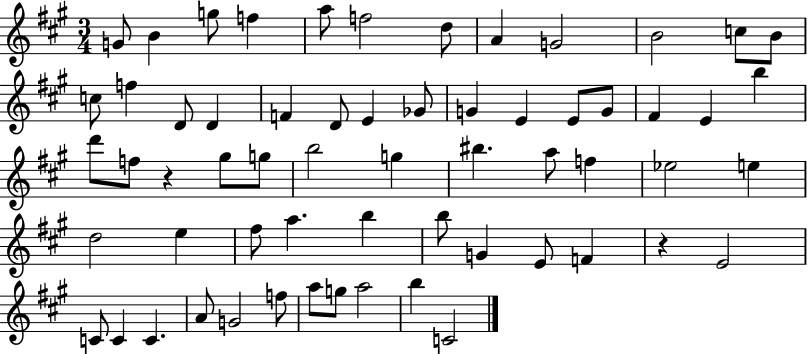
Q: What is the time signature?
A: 3/4